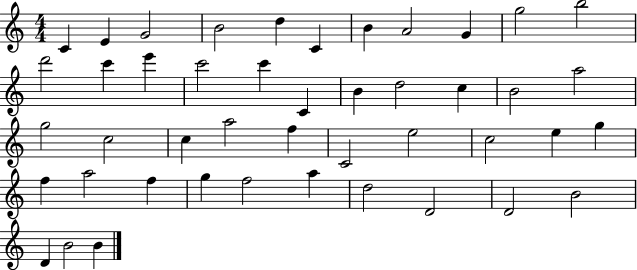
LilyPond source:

{
  \clef treble
  \numericTimeSignature
  \time 4/4
  \key c \major
  c'4 e'4 g'2 | b'2 d''4 c'4 | b'4 a'2 g'4 | g''2 b''2 | \break d'''2 c'''4 e'''4 | c'''2 c'''4 c'4 | b'4 d''2 c''4 | b'2 a''2 | \break g''2 c''2 | c''4 a''2 f''4 | c'2 e''2 | c''2 e''4 g''4 | \break f''4 a''2 f''4 | g''4 f''2 a''4 | d''2 d'2 | d'2 b'2 | \break d'4 b'2 b'4 | \bar "|."
}